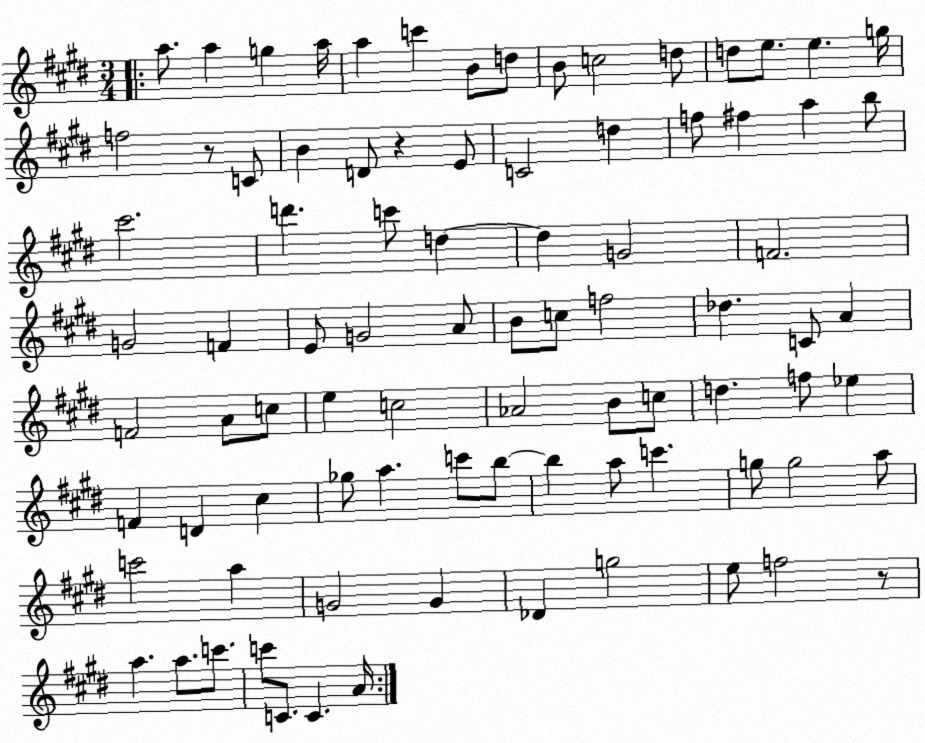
X:1
T:
M:3/4
L:1/8
K:E
|: a3/2 a2 =g2 a/2 | a2 =c'2 B =d | B =c4 =d | =d e3/2 e3 =g/2 |
=f4 z =C | B2 =D z2 E | =C4 =d2 | =f ^f2 a2 b |
c'6 | =d'3 =c' =d2- | =d2 =G4 | =F6 |
=G4 =F2 | E =G4 A | B =c =f4 | _d3 =C A2 |
=F4 A =c | e2 =c4 | _A4 B =c | =d3 =f _e2 |
=F2 =D2 c2 | _g a3 =c' b- | b2 a =c'3 | =g =g4 a |
=c'4 a2 | =G4 =G2 | _D2 =g4 | e =f4 z |
a3 a3/2 =c'3/2 | =c' =C3/2 =C3 A/2 :|